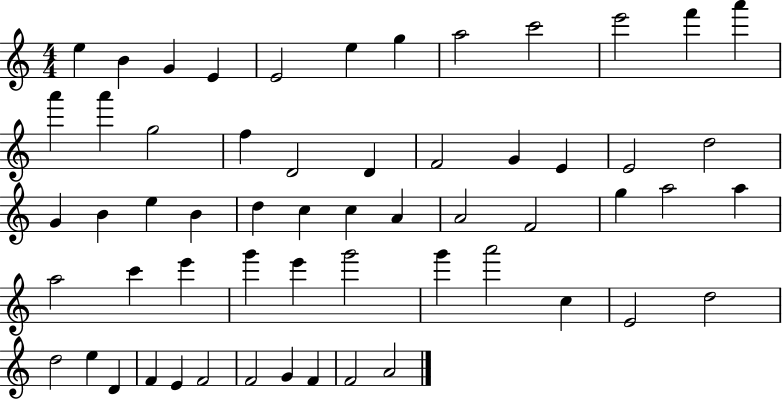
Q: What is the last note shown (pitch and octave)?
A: A4